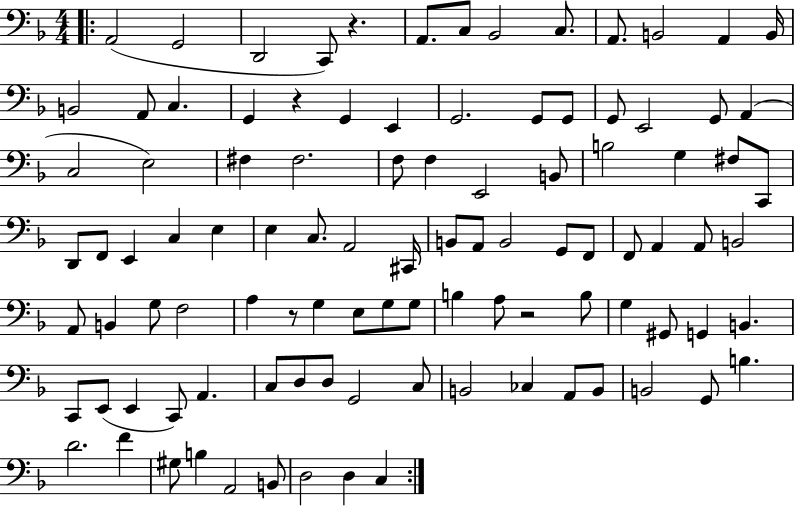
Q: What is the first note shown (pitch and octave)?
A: A2